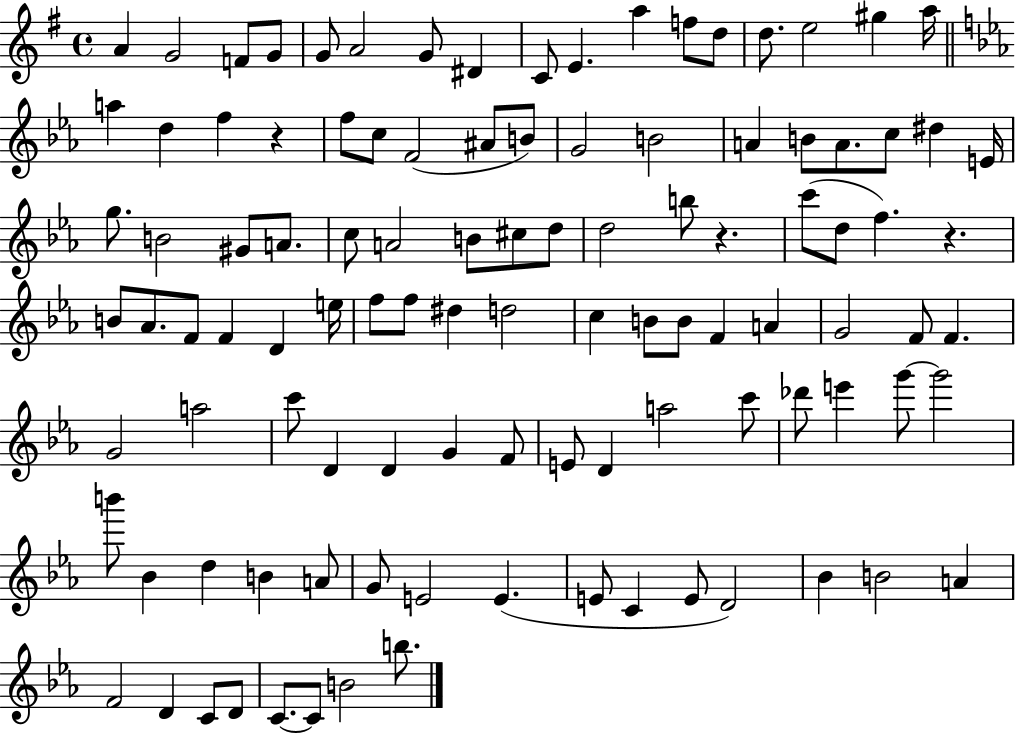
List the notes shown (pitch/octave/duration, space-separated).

A4/q G4/h F4/e G4/e G4/e A4/h G4/e D#4/q C4/e E4/q. A5/q F5/e D5/e D5/e. E5/h G#5/q A5/s A5/q D5/q F5/q R/q F5/e C5/e F4/h A#4/e B4/e G4/h B4/h A4/q B4/e A4/e. C5/e D#5/q E4/s G5/e. B4/h G#4/e A4/e. C5/e A4/h B4/e C#5/e D5/e D5/h B5/e R/q. C6/e D5/e F5/q. R/q. B4/e Ab4/e. F4/e F4/q D4/q E5/s F5/e F5/e D#5/q D5/h C5/q B4/e B4/e F4/q A4/q G4/h F4/e F4/q. G4/h A5/h C6/e D4/q D4/q G4/q F4/e E4/e D4/q A5/h C6/e Db6/e E6/q G6/e G6/h B6/e Bb4/q D5/q B4/q A4/e G4/e E4/h E4/q. E4/e C4/q E4/e D4/h Bb4/q B4/h A4/q F4/h D4/q C4/e D4/e C4/e. C4/e B4/h B5/e.